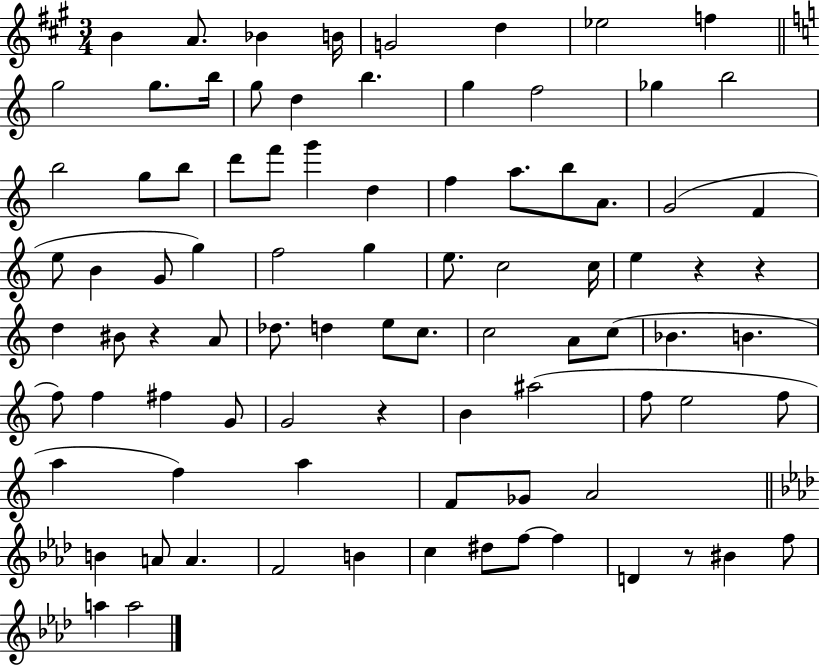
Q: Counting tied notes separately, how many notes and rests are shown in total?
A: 88